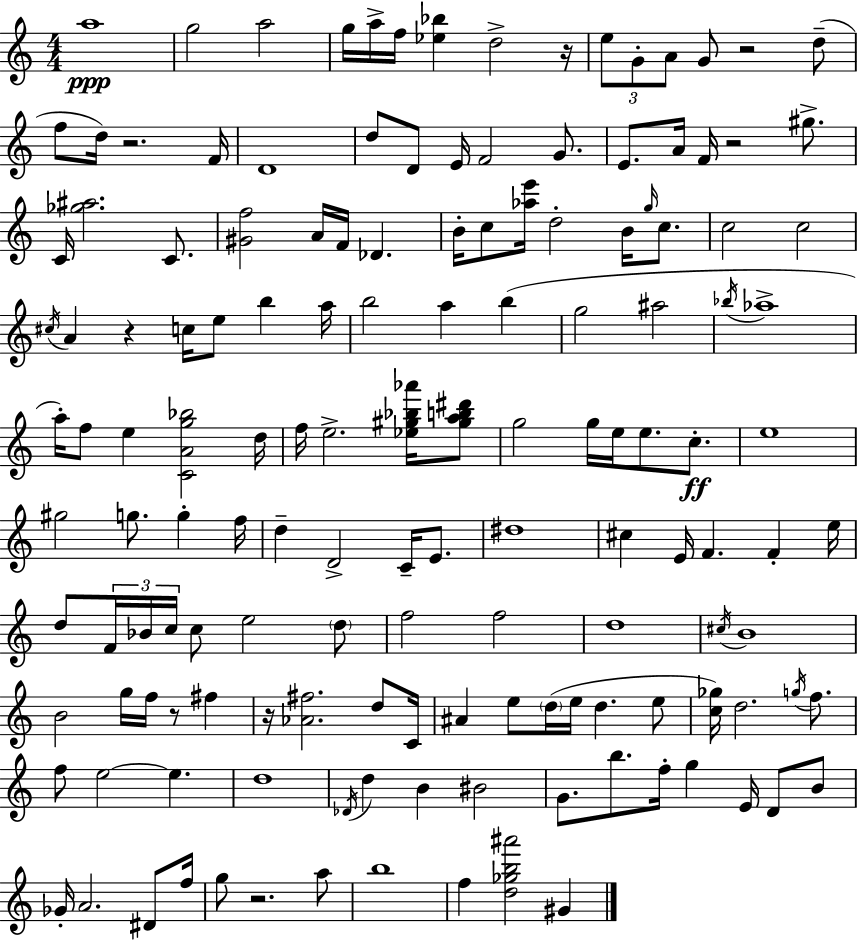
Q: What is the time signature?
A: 4/4